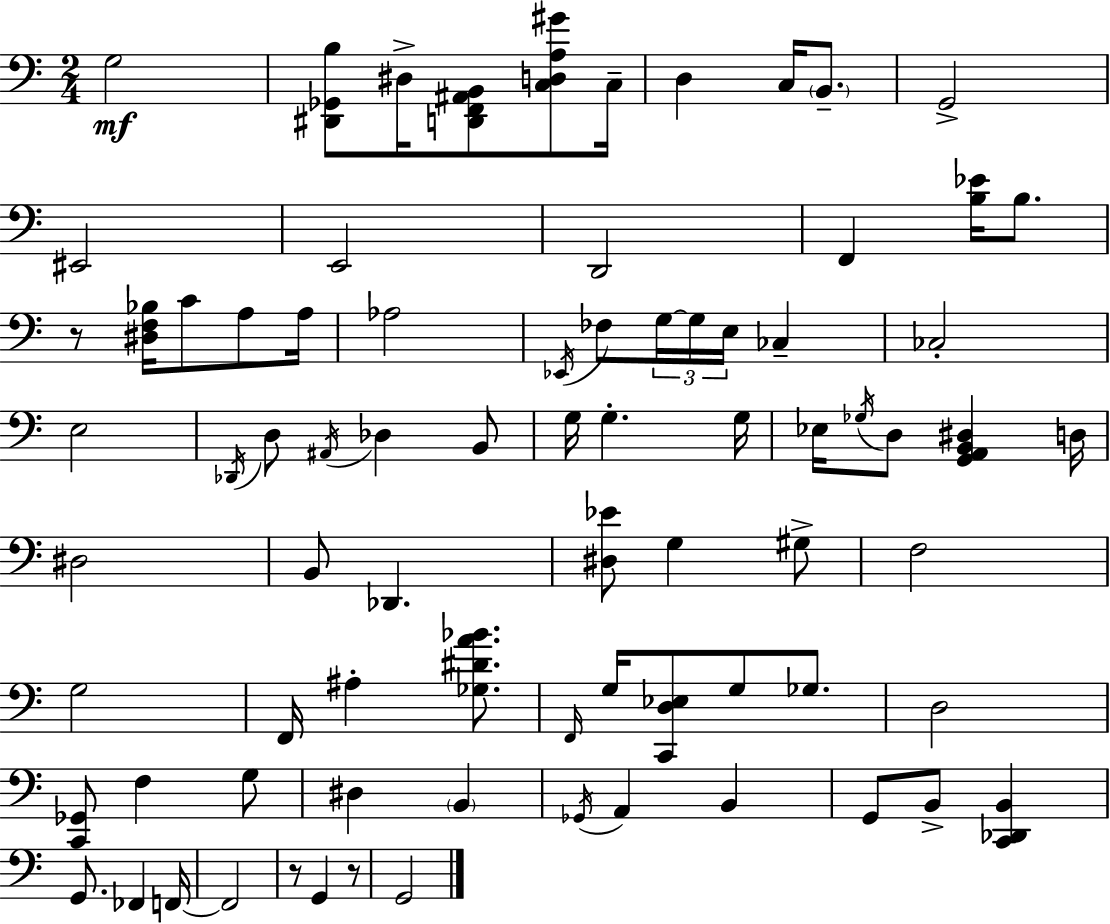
G3/h [D#2,Gb2,B3]/e D#3/s [D2,F2,A#2,B2]/e [C3,D3,A3,G#4]/e C3/s D3/q C3/s B2/e. G2/h E#2/h E2/h D2/h F2/q [B3,Eb4]/s B3/e. R/e [D#3,F3,Bb3]/s C4/e A3/e A3/s Ab3/h {Eb2/s} Fb3/e 3(G3/s G3/s E3/s) Cb3/q Cb3/h E3/h {Db2/s} D3/e {A#2/s} Db3/q B2/e G3/s G3/q. G3/s Eb3/s {Gb3/s} D3/e [G2,A2,B2,D#3]/q D3/s D#3/h B2/e Db2/q. [D#3,Eb4]/e G3/q G#3/e F3/h G3/h F2/s A#3/q [Gb3,D#4,A4,Bb4]/e. {F2/s} G3/s [C2,D3,Eb3]/e G3/e Gb3/e. D3/h [C2,Gb2]/e F3/q G3/e D#3/q B2/q {Gb2/s} A2/q B2/q G2/e B2/e [C2,Db2,B2]/q G2/e. Fb2/q F2/s F2/h R/e G2/q R/e G2/h